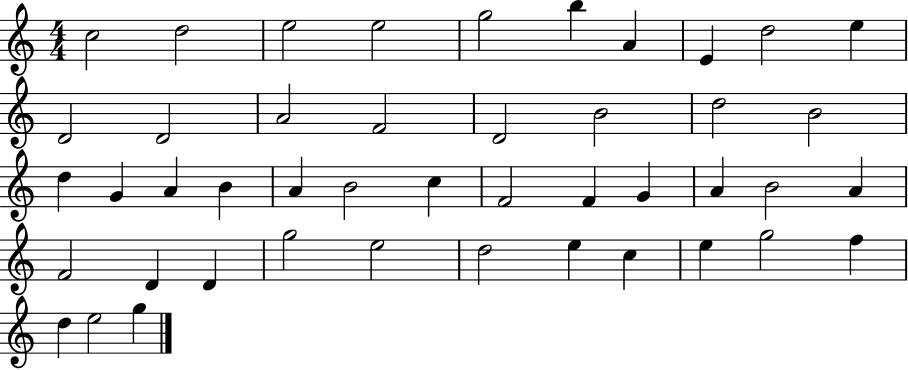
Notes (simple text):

C5/h D5/h E5/h E5/h G5/h B5/q A4/q E4/q D5/h E5/q D4/h D4/h A4/h F4/h D4/h B4/h D5/h B4/h D5/q G4/q A4/q B4/q A4/q B4/h C5/q F4/h F4/q G4/q A4/q B4/h A4/q F4/h D4/q D4/q G5/h E5/h D5/h E5/q C5/q E5/q G5/h F5/q D5/q E5/h G5/q